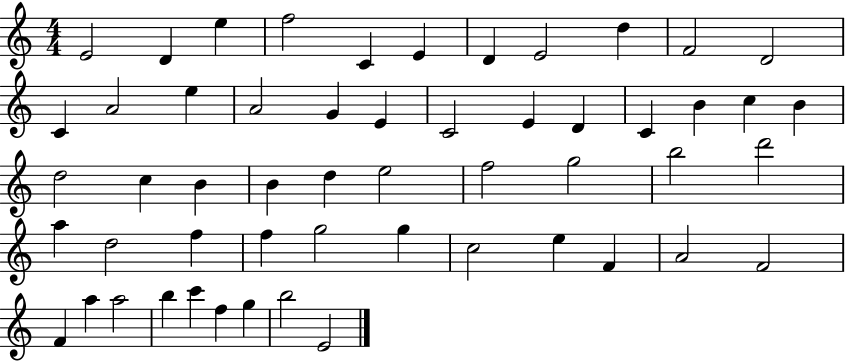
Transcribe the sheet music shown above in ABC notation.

X:1
T:
M:4/4
L:1/8
K:C
E4 D2 e2 | f4 C2 E2 | D2 E4 d2 | F4 D4 |
C2 A4 e2 | A4 G2 E2 | C4 E2 D2 | C2 B2 c2 B2 |
d4 c2 B2 | B2 d2 e4 | f4 g4 | b4 d'4 |
a2 d4 f2 | f2 g4 g2 | c4 e2 F2 | A4 F4 |
F2 a2 a4 | b2 c'2 f2 g2 | b4 E4 |]